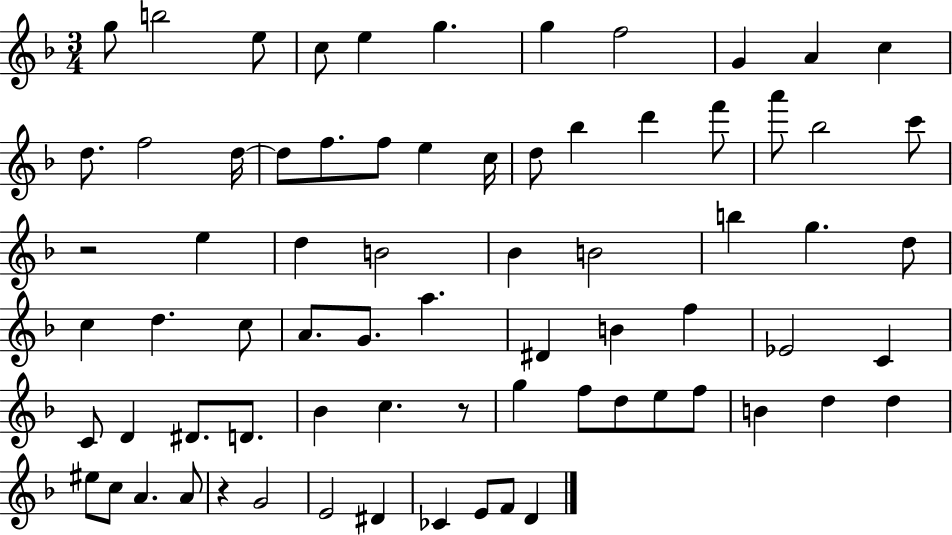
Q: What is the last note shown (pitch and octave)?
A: D4